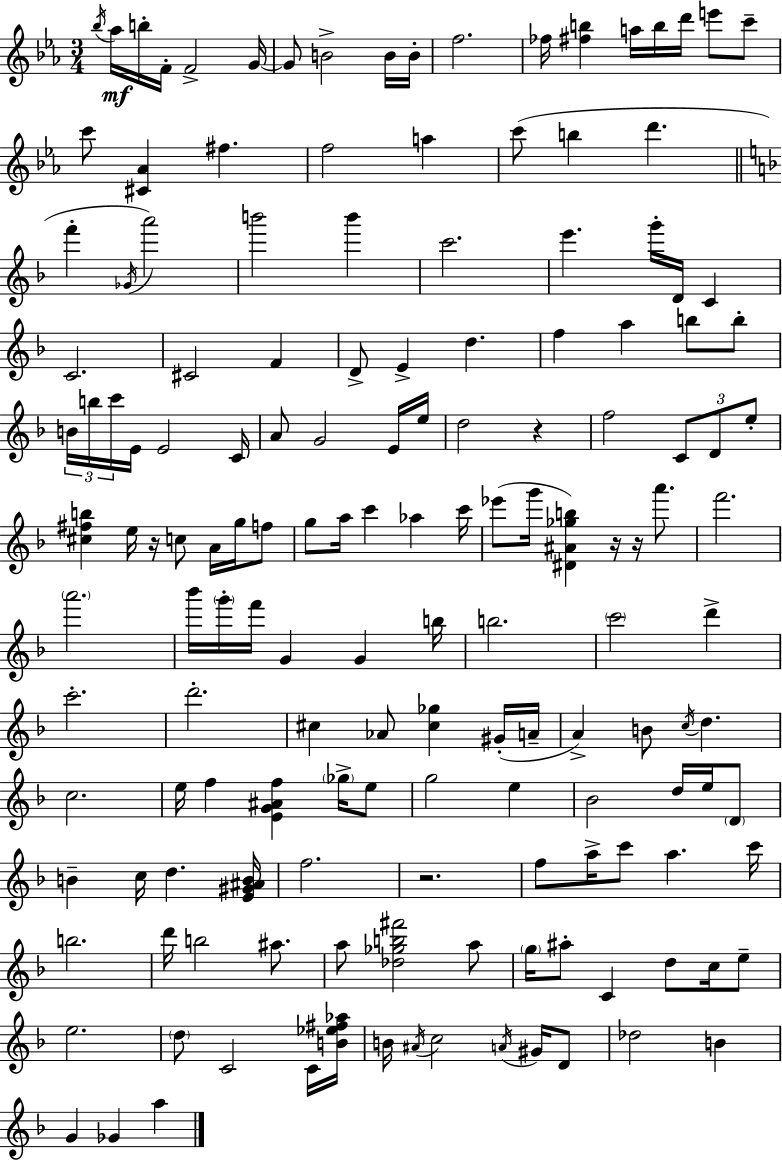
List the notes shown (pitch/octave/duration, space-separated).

{Bb5/s} Ab5/s B5/s F4/s F4/h G4/s G4/e B4/h B4/s B4/s F5/h. Fb5/s [F#5,B5]/q A5/s B5/s D6/s E6/e C6/e C6/e [C#4,Ab4]/q F#5/q. F5/h A5/q C6/e B5/q D6/q. F6/q {Gb4/s} A6/h B6/h B6/q C6/h. E6/q. G6/s D4/s C4/q C4/h. C#4/h F4/q D4/e E4/q D5/q. F5/q A5/q B5/e B5/e 3(B4/s B5/s C6/s) E4/s E4/h C4/s A4/e G4/h E4/s E5/s D5/h R/q F5/h 3(C4/e D4/e E5/e) [C#5,F#5,B5]/q E5/s R/s C5/e A4/s G5/s F5/e G5/e A5/s C6/q Ab5/q C6/s Eb6/e G6/s [D#4,A#4,Gb5,B5]/q R/s R/s A6/e. F6/h. A6/h. Bb6/s G6/s F6/s G4/q G4/q B5/s B5/h. C6/h D6/q C6/h. D6/h. C#5/q Ab4/e [C#5,Gb5]/q G#4/s A4/s A4/q B4/e {C5/s} D5/q. C5/h. E5/s F5/q [E4,G4,A#4,F5]/q Gb5/s E5/e G5/h E5/q Bb4/h D5/s E5/s D4/e B4/q C5/s D5/q. [E4,G#4,A#4,B4]/s F5/h. R/h. F5/e A5/s C6/e A5/q. C6/s B5/h. D6/s B5/h A#5/e. A5/e [Db5,Gb5,B5,F#6]/h A5/e G5/s A#5/e C4/q D5/e C5/s E5/e E5/h. D5/e C4/h C4/s [B4,Eb5,F#5,Ab5]/s B4/s {A#4/s} C5/h {A4/s} G#4/s D4/e Db5/h B4/q G4/q Gb4/q A5/q